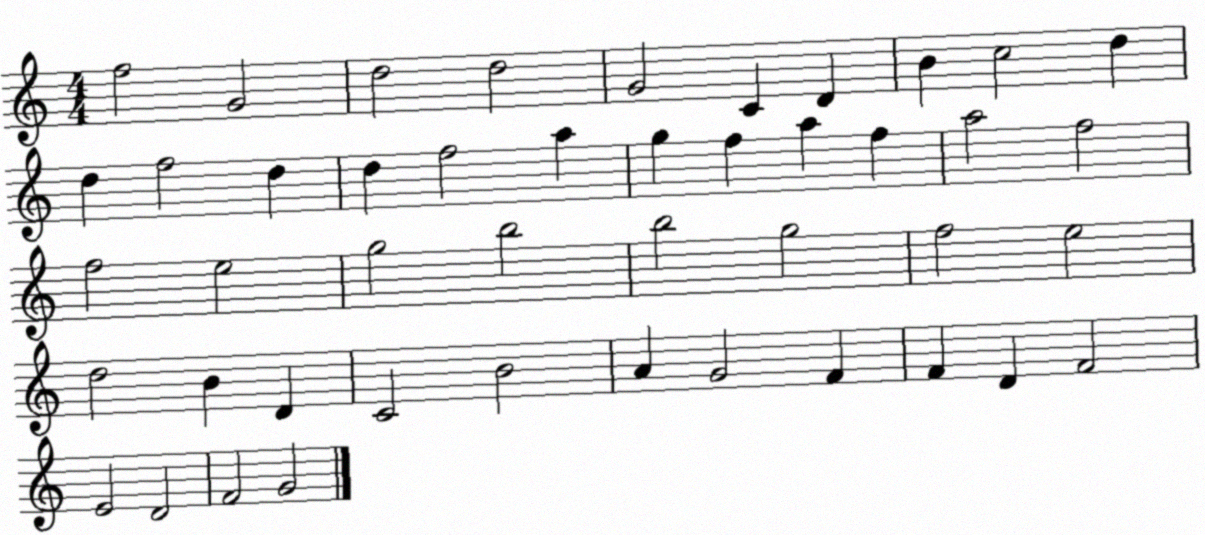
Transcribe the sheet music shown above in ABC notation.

X:1
T:
M:4/4
L:1/8
K:C
f4 G4 | d4 d4 | G4 C2 D2 | B2 c4 d2 |
d2 f4 d2 | d2 f4 a2 | g2 f2 a2 f2 | a4 f4 |
f4 e4 | g4 b4 | b4 g4 | f4 e4 |
d4 B2 D2 | C4 B4 | A2 G4 F2 | F2 D2 F4 |
E4 D4 | F4 G4 |]